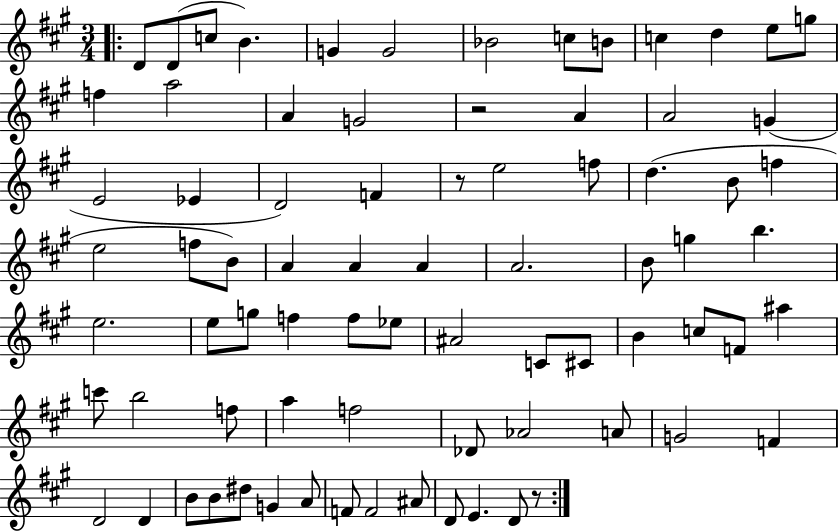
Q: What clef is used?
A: treble